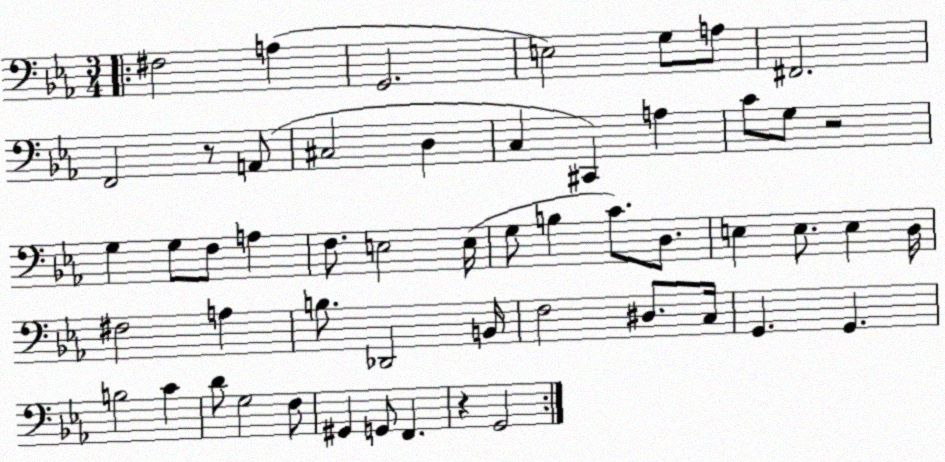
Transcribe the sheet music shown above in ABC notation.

X:1
T:
M:3/4
L:1/8
K:Eb clef=bass
|: ^F,4 (=A,2 | G,,6 | =E,4) G, =A, | ^F,,6 |
F,,4 z (=A,, | ^C,4 D,2 | C,2 ^C,,2) =A,2 | C G, z4 |
G,2 G, F, =A,2 | F,3/2 =E,4 (=E,/2 | G, =B,2 C3/2) D,3/2 | =E,2 =E,3/2 =E,2 D,/2 |
^F,4 =A,2 | =B,3/2 _D,,4 =B,,/2 | F,4 ^D,3/2 C,/2 | G,,3 G,,3 |
=B,4 C2 | D G,4 F, | ^G,,2 =G,, F,,3 | z2 G,,4 :|